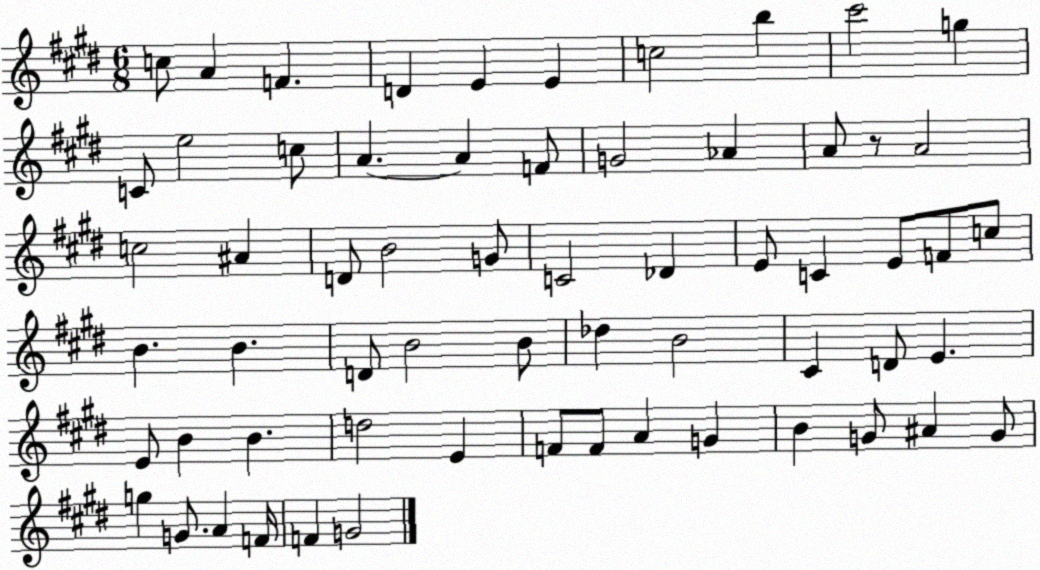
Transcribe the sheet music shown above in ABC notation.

X:1
T:
M:6/8
L:1/8
K:E
=c A2 =F3 | =D2 E2 E2 | =c4 b2 | c'4 =g2 |
=C e4 =c | A3- A2 =F | =G4 _A2 | A z A4 |
=c4 ^A2 | =D B4 =G | =C4 _D2 | E =C2 E =F =c |
B3 B3 | =D B4 B | _d2 B4 | C2 =D E3 |
E B2 B3 | =d4 E2 | =F =F A2 =G2 | B2 =G ^A2 =G |
=g2 =G3/2 A2 =F/2 | =F2 =G4 |]